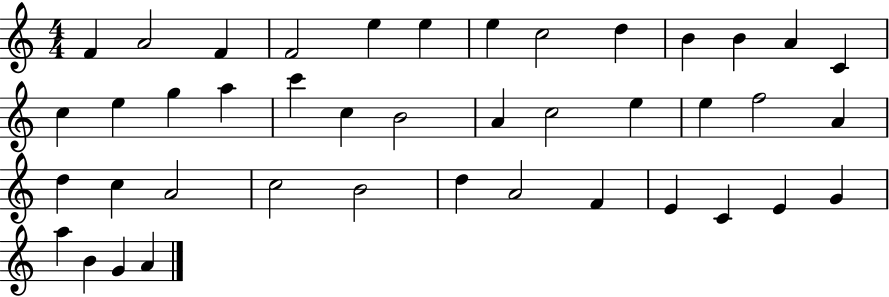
{
  \clef treble
  \numericTimeSignature
  \time 4/4
  \key c \major
  f'4 a'2 f'4 | f'2 e''4 e''4 | e''4 c''2 d''4 | b'4 b'4 a'4 c'4 | \break c''4 e''4 g''4 a''4 | c'''4 c''4 b'2 | a'4 c''2 e''4 | e''4 f''2 a'4 | \break d''4 c''4 a'2 | c''2 b'2 | d''4 a'2 f'4 | e'4 c'4 e'4 g'4 | \break a''4 b'4 g'4 a'4 | \bar "|."
}